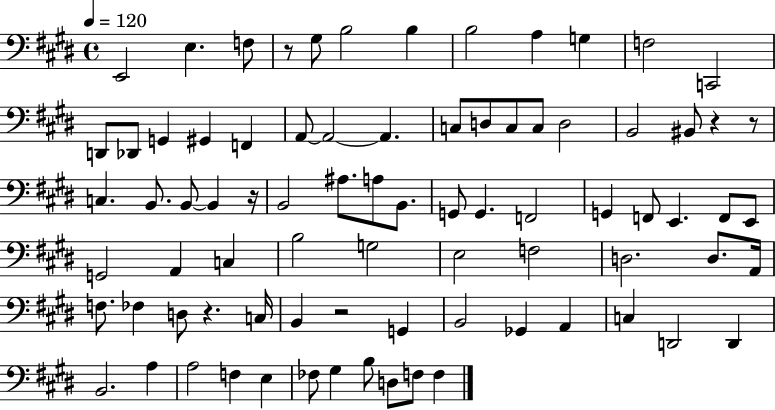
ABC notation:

X:1
T:
M:C
L:1/8
Q:1/4=120
K:E clef=bass
E,,4 E,3 =F, | z G, B,4 B,2 | B,4 A,2 =G,2 | =F,4 =C,,4 |
=D,, _D,, =G,,2 ^G,,2 =F,,2 | A,,- A,,4- A,,3 | =C, =D, =C, =C, =D,4 | B,,4 ^B,, z2 z |
=C,3 B,,3/2 B,,- B,,2 z/2 | B,,4 ^A,3/2 =A, B,,3/2 | =G,, =G,,3 =F,,4 | =G,,2 =F,, E,,3 =F,, E,, |
=G,,4 A,,2 =C,2 | B,4 =G,4 | E,4 =F,4 | =D,6 =D,3/2 A,,/2 |
=F,3/2 _F,2 =D, z3 =C,/2 | B,,2 z4 =G,,2 | B,,4 _G,,2 A,,2 | =C,2 =D,,4 =D,,2 |
B,,6 A,2 | A,4 =F,2 E,2 | _F, G,2 B, =D, =F, =F,2 |]